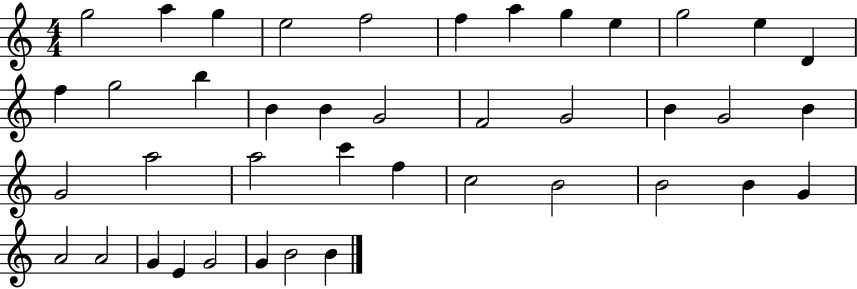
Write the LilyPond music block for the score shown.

{
  \clef treble
  \numericTimeSignature
  \time 4/4
  \key c \major
  g''2 a''4 g''4 | e''2 f''2 | f''4 a''4 g''4 e''4 | g''2 e''4 d'4 | \break f''4 g''2 b''4 | b'4 b'4 g'2 | f'2 g'2 | b'4 g'2 b'4 | \break g'2 a''2 | a''2 c'''4 f''4 | c''2 b'2 | b'2 b'4 g'4 | \break a'2 a'2 | g'4 e'4 g'2 | g'4 b'2 b'4 | \bar "|."
}